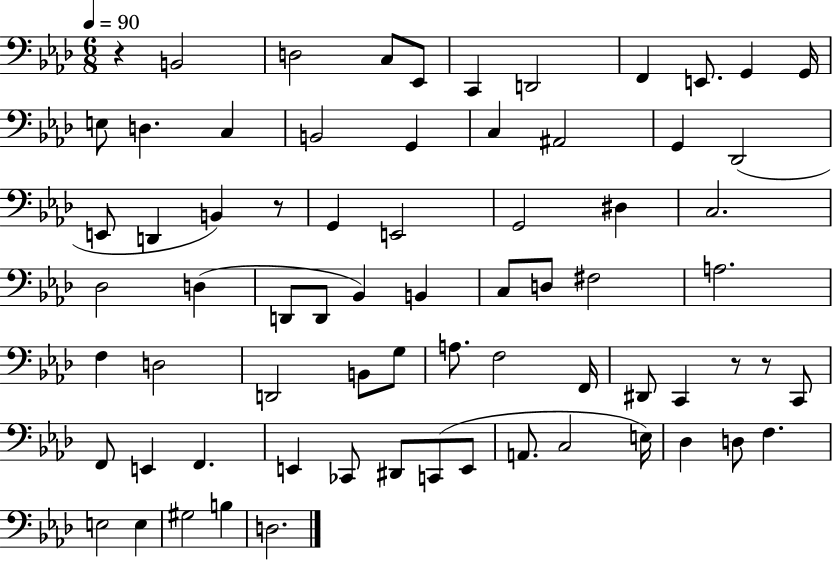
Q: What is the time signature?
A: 6/8